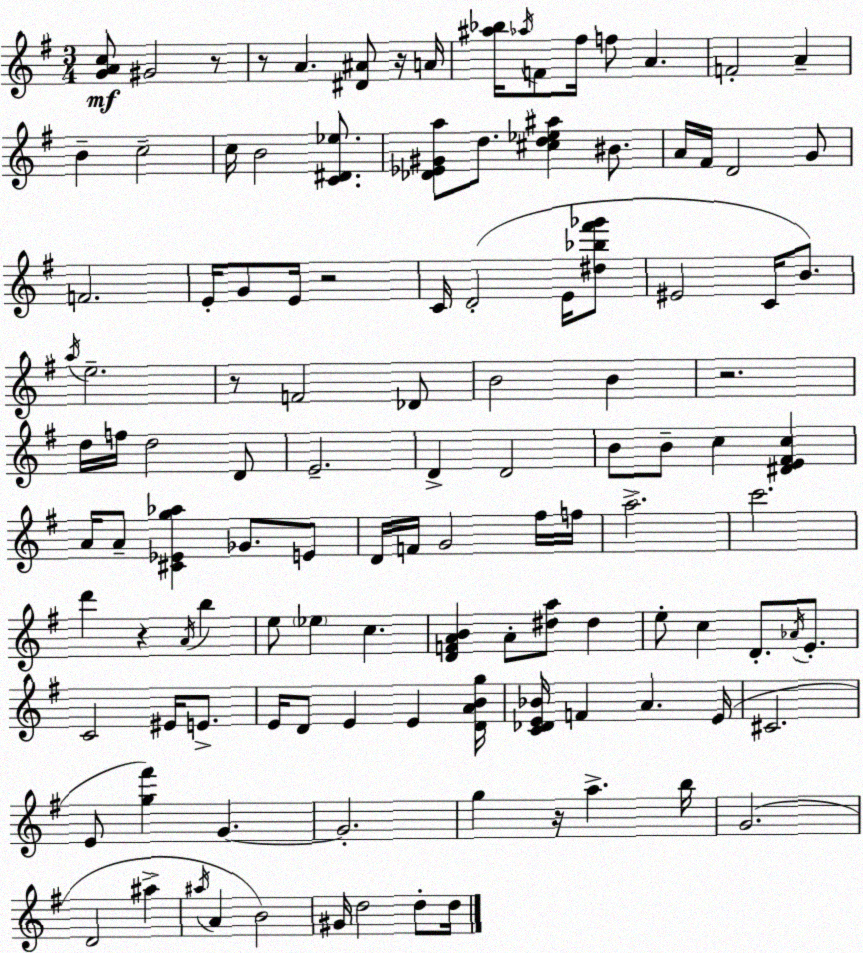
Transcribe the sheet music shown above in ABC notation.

X:1
T:
M:3/4
L:1/8
K:G
!mf![GAc] ^G4 z | z A3 [^D^A] z/2 =A/2 | [^a_b]/2 {/_a/2} =F ^f/2 =f =A3 | .=F4 !tenuto!A2 |
!tenuto!B2 !tenuto!c4 | c/2 B4 [C^D_e]3/2 | [_D_E^Ga] =d3/2 [^c=d_e^a]2 ^B3/2 | A/2 F/2 D4 G |
=F6 | .E/2 G E/2 z4 | C/2 (.D4 E/2 [^d_bf'_g'] | ^E4 C/2 B3/2) |
{/a/2} !tenuto!e6 | z =F4 _D | B4 B2 | z6 |
d/2 =f/2 d4 D | !tenuto!E6 | !accent!D2 D4 | B !tenuto!B c2 [^DEFc]2 |
A/2 !tenuto!A [^C_Eg_a]2 _G3/2 =E | D/2 =F/2 G4 ^f/2 =f/2 | !accent!a6 | c'6 |
d'2 z2 {/A/2} b2 | e _e2 c3 | [D=FAB]2 .A [^da] ^d2 | .e c2 .D3/2 {/_A/2} .E3/2 |
C4 ^E/2 !accent!=E3/2 | E/2 D E2 E2 [DABg]/2 | [C_DE_B]/2 =F2 A3 (E/2 | ^C6 |
E [gf']2) G3- | .G6 | g2 z/2 !accent!a3 b/2 | (G6 |
D4 !accent!^a2 | {/^a/2} =A2 B4) | ^G/2 d4 .d d/2 |]